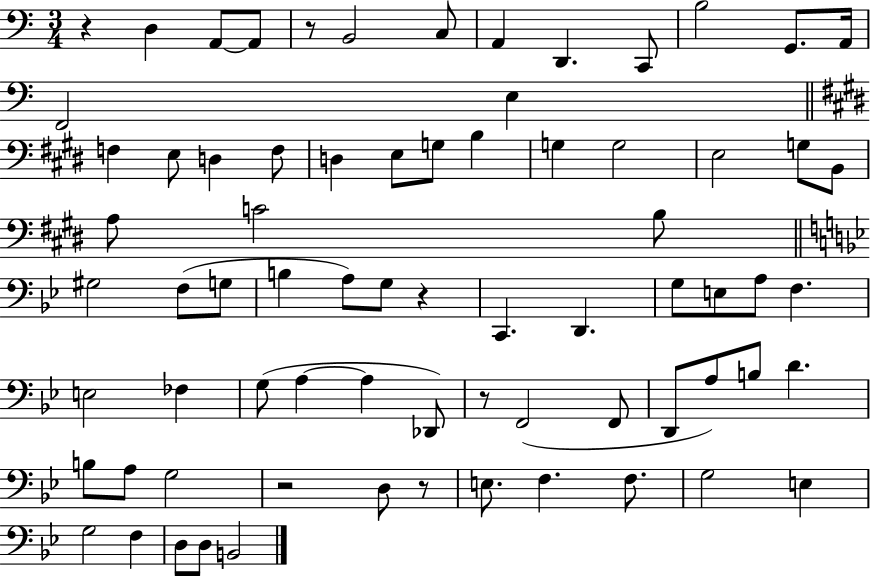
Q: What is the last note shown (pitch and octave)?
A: B2